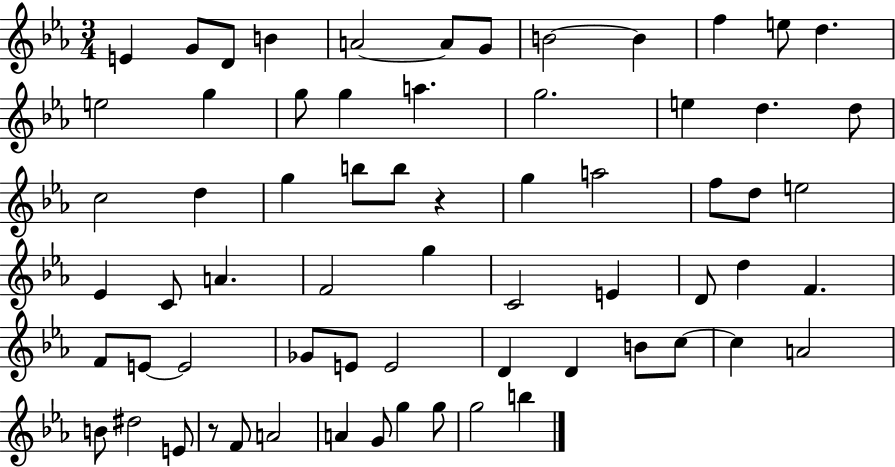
E4/q G4/e D4/e B4/q A4/h A4/e G4/e B4/h B4/q F5/q E5/e D5/q. E5/h G5/q G5/e G5/q A5/q. G5/h. E5/q D5/q. D5/e C5/h D5/q G5/q B5/e B5/e R/q G5/q A5/h F5/e D5/e E5/h Eb4/q C4/e A4/q. F4/h G5/q C4/h E4/q D4/e D5/q F4/q. F4/e E4/e E4/h Gb4/e E4/e E4/h D4/q D4/q B4/e C5/e C5/q A4/h B4/e D#5/h E4/e R/e F4/e A4/h A4/q G4/e G5/q G5/e G5/h B5/q